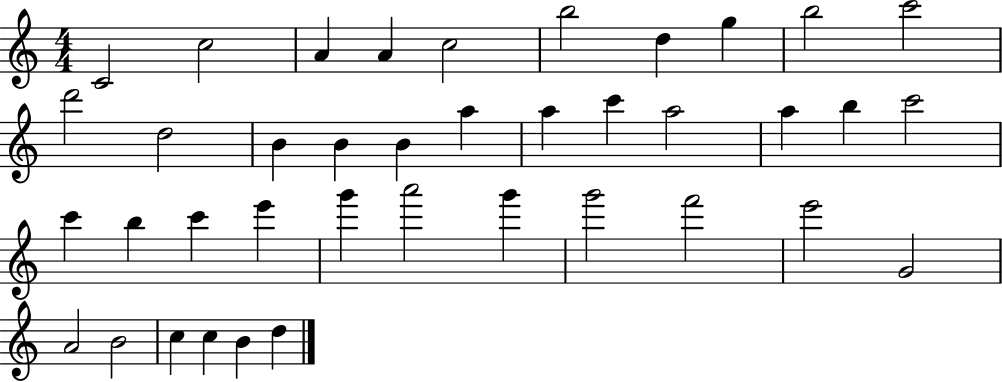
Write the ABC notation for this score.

X:1
T:
M:4/4
L:1/8
K:C
C4 c4 | A2 A2 c4 | b4 d2 g2 | b4 c'4 |
d'4 d4 | B2 B2 B2 a2 | a2 c'2 a4 | a2 b2 c'4 |
c'2 b2 c'2 e'2 | g'2 a'4 g'2 | g'4 f'4 | e'4 G4 |
A4 B4 | c2 c2 B2 d2 |]